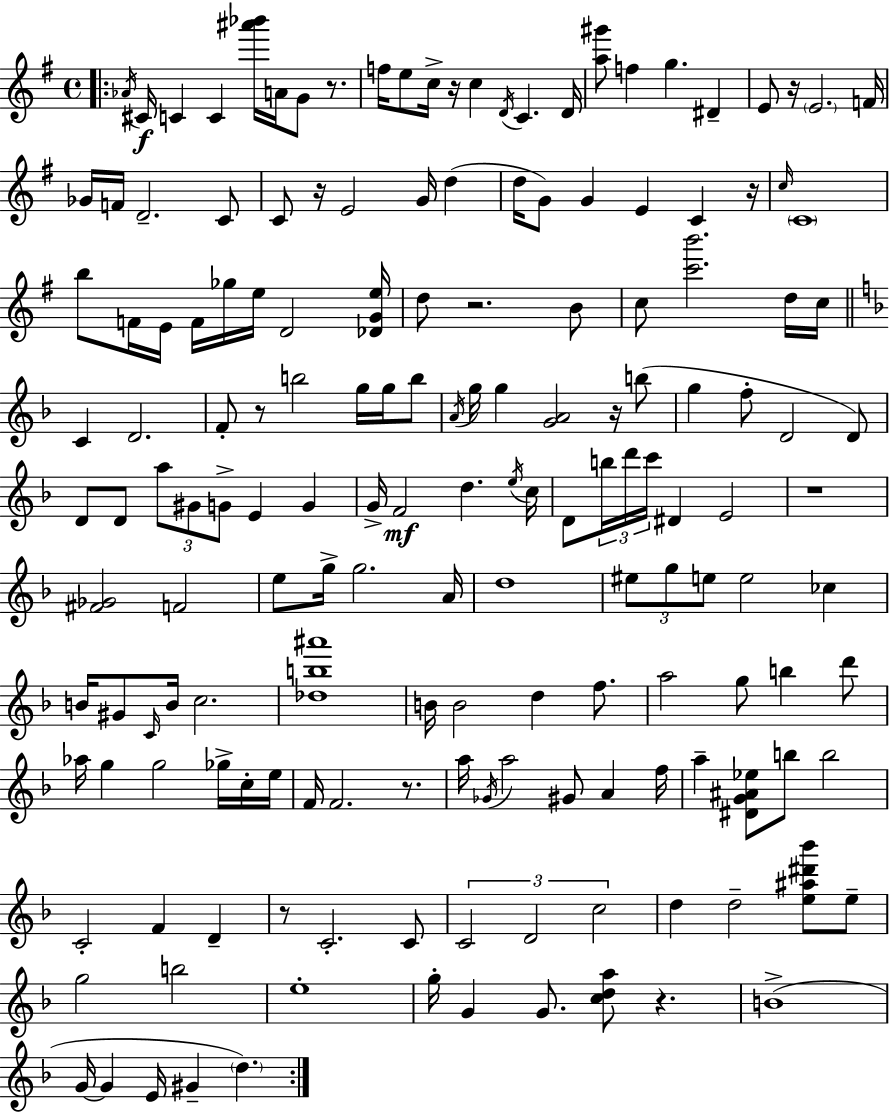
{
  \clef treble
  \time 4/4
  \defaultTimeSignature
  \key g \major
  \repeat volta 2 { \bar ".|:" \acciaccatura { aes'16 }\f cis'16 c'4 c'4 <ais''' bes'''>16 a'16 g'8 r8. | f''16 e''8 c''16-> r16 c''4 \acciaccatura { d'16 } c'4. d'16 | <a'' gis'''>8 f''4 g''4. dis'4-- | e'8 r16 \parenthesize e'2. f'16 | \break ges'16 f'16 d'2.-- c'8 | c'8 r16 e'2 g'16 d''4( | d''16 g'8) g'4 e'4 c'4 r16 | \grace { c''16 } \parenthesize c'1 | \break b''8 f'16 e'16 f'16 ges''16 e''16 d'2 <des' g' e''>16 | d''8 r2. b'8 | c''8 <c''' b'''>2. d''16 c''16 | \bar "||" \break \key d \minor c'4 d'2. | f'8-. r8 b''2 g''16 g''16 b''8 | \acciaccatura { a'16 } g''16 g''4 <g' a'>2 r16 b''8( | g''4 f''8-. d'2 d'8) | \break d'8 d'8 \tuplet 3/2 { a''8 gis'8 g'8-> } e'4 g'4 | g'16-> f'2\mf d''4. \acciaccatura { e''16 } c''16 | d'8 \tuplet 3/2 { b''16 d'''16 c'''16 } dis'4 e'2 | r1 | \break <fis' ges'>2 f'2 | e''8 g''16-> g''2. a'16 | d''1 | \tuplet 3/2 { eis''8 g''8 e''8 } e''2 ces''4 | \break b'16 gis'8 \grace { c'16 } b'16 c''2. | <des'' b'' ais'''>1 | b'16 b'2 d''4 f''8. | a''2 g''8 b''4 d'''8 | \break aes''16 g''4 g''2 ges''16-> c''16-. e''16 | f'16 f'2. r8. | a''16 \acciaccatura { ges'16 } a''2 gis'8 a'4 f''16 | a''4-- <dis' g' ais' ees''>8 b''8 b''2 | \break c'2-. f'4 d'4-- | r8 c'2.-. c'8 | \tuplet 3/2 { c'2 d'2 c''2 } | d''4 d''2-- <e'' ais'' dis''' bes'''>8 e''8-- | \break g''2 b''2 | e''1-. | g''16-. g'4 g'8. <c'' d'' a''>8 r4. | b'1->( | \break g'16~ g'4 e'16 gis'4-- \parenthesize d''4.) | }
}